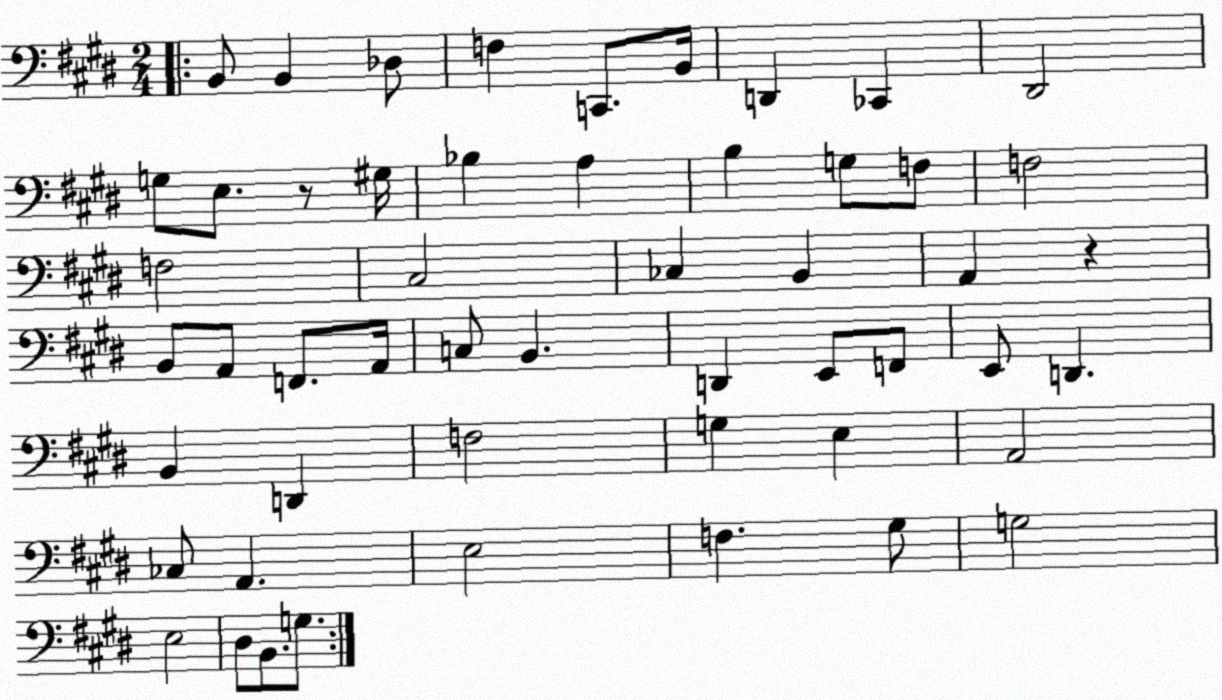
X:1
T:
M:2/4
L:1/8
K:E clef=bass
|: B,, B,,2 _D, | =F,2 =C,,3/2 B,,/2 | =D,,2 _C,,2 | D,,4 |
=G, E,3/2 z ^G,/2 | _B,2 A,2 | B,2 =G, =F, | =F,4 |
=F,4 | C,4 | _C,2 B,,2 | A,,2 z2 |
B,, A,, =F,,3/2 A,,/2 | =C, B,,3 | =D,,2 E,, =F,, | E,, =D,,3 |
B,,2 =D,,2 | =F,4 | =G,2 E,2 | A,,4 |
_C, A,,3 | E,4 | =F,3 G, | =G,4 |
E,4 | D, B,,3/2 =G,3/2 :|